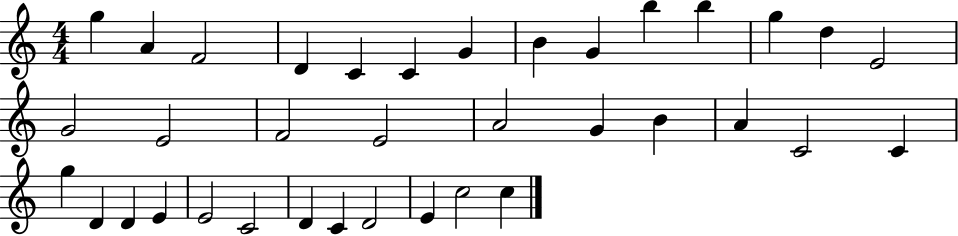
G5/q A4/q F4/h D4/q C4/q C4/q G4/q B4/q G4/q B5/q B5/q G5/q D5/q E4/h G4/h E4/h F4/h E4/h A4/h G4/q B4/q A4/q C4/h C4/q G5/q D4/q D4/q E4/q E4/h C4/h D4/q C4/q D4/h E4/q C5/h C5/q